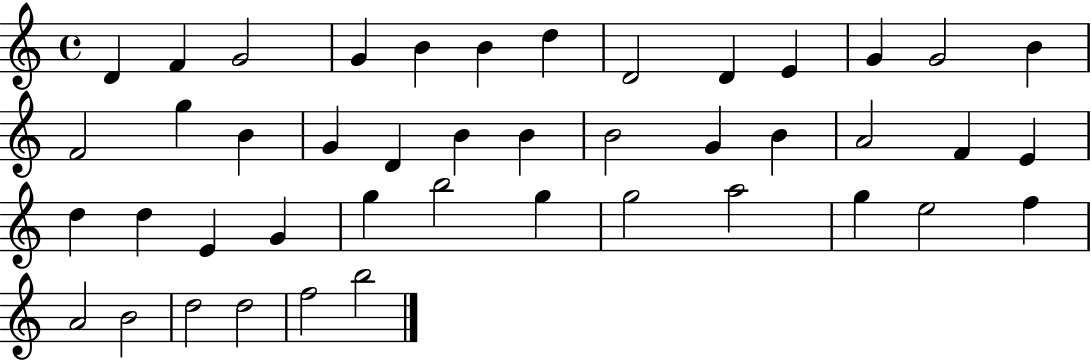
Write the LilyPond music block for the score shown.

{
  \clef treble
  \time 4/4
  \defaultTimeSignature
  \key c \major
  d'4 f'4 g'2 | g'4 b'4 b'4 d''4 | d'2 d'4 e'4 | g'4 g'2 b'4 | \break f'2 g''4 b'4 | g'4 d'4 b'4 b'4 | b'2 g'4 b'4 | a'2 f'4 e'4 | \break d''4 d''4 e'4 g'4 | g''4 b''2 g''4 | g''2 a''2 | g''4 e''2 f''4 | \break a'2 b'2 | d''2 d''2 | f''2 b''2 | \bar "|."
}